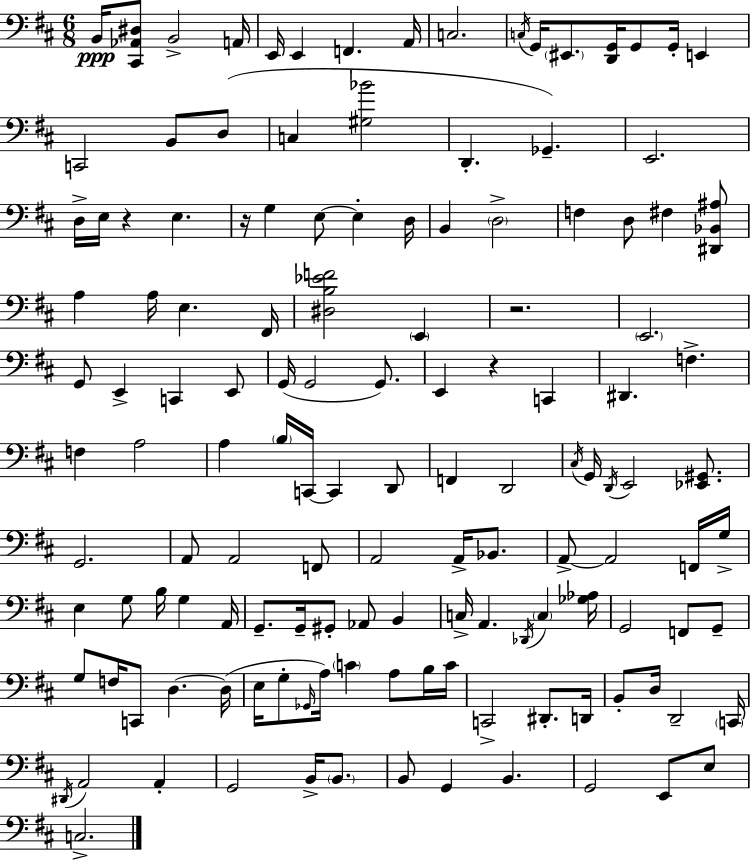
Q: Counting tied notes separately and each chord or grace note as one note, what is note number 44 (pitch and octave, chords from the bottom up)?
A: E2